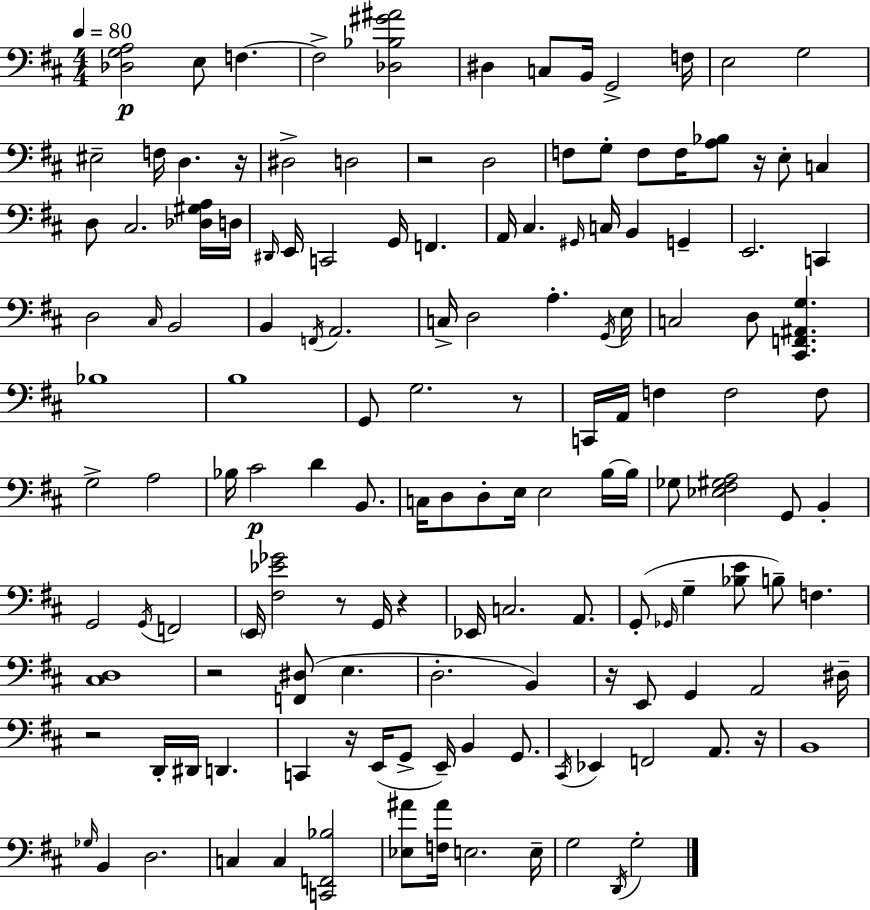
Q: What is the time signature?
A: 4/4